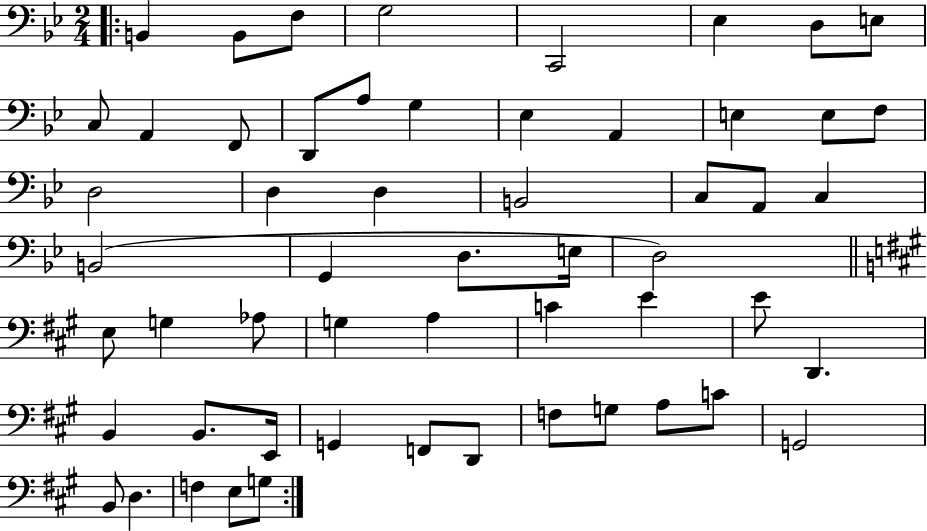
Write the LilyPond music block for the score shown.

{
  \clef bass
  \numericTimeSignature
  \time 2/4
  \key bes \major
  \repeat volta 2 { \bar ".|:" b,4 b,8 f8 | g2 | c,2 | ees4 d8 e8 | \break c8 a,4 f,8 | d,8 a8 g4 | ees4 a,4 | e4 e8 f8 | \break d2 | d4 d4 | b,2 | c8 a,8 c4 | \break b,2( | g,4 d8. e16 | d2) | \bar "||" \break \key a \major e8 g4 aes8 | g4 a4 | c'4 e'4 | e'8 d,4. | \break b,4 b,8. e,16 | g,4 f,8 d,8 | f8 g8 a8 c'8 | g,2 | \break b,8 d4. | f4 e8 g8 | }
}